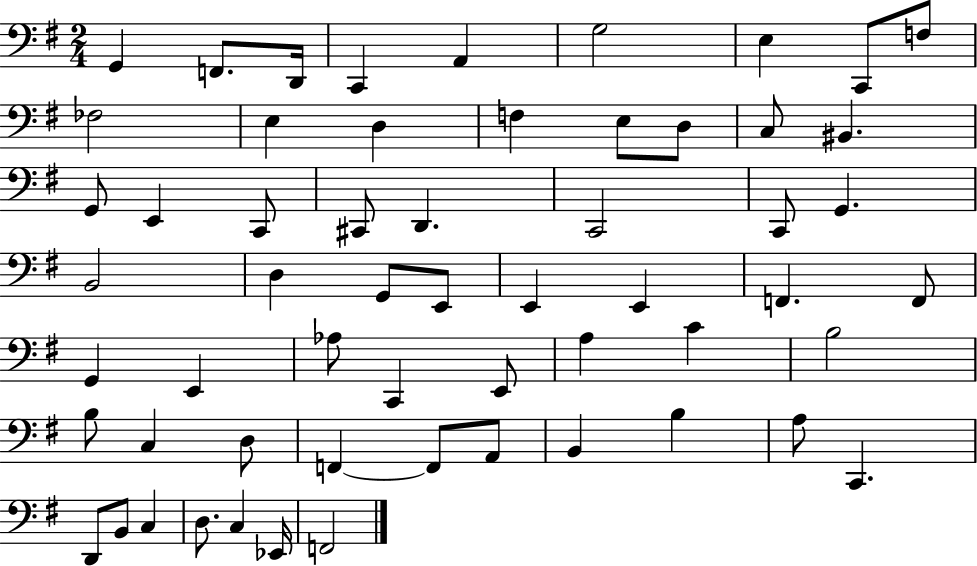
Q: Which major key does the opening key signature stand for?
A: G major